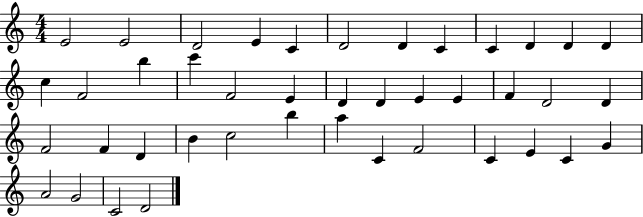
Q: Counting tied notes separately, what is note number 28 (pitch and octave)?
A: D4